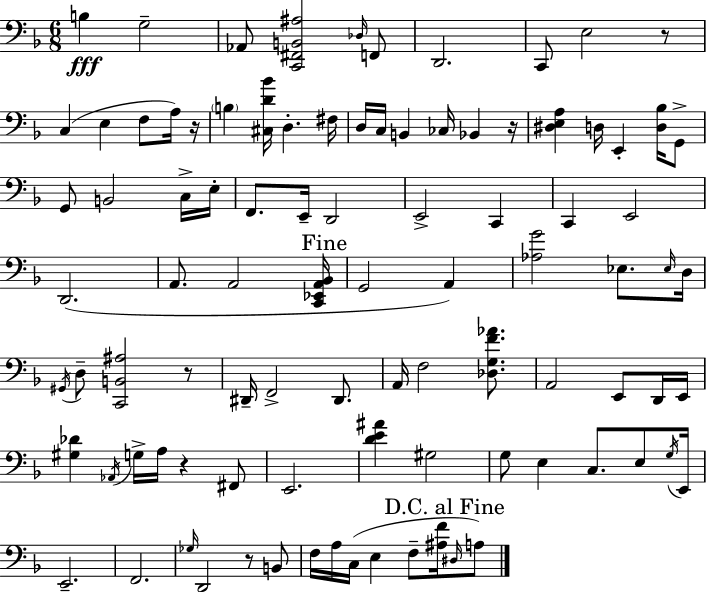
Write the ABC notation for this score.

X:1
T:
M:6/8
L:1/8
K:Dm clef=bass
!fff!=B,2 !tenuto!G,4 | _A,, [C,,^F,,=B,,^A,]4 {_D,/2} =F,, | D,,6 | C,, E,4 z |
(C,2 E,2 F, A,/2) z/2 | =B,2 [^C,D_B]/2 .D,3 ^F,/2 | D,/2 C,/2 =B,,2 _C,/2 _B,,2 z/2 | [^D,E,A,]2 =D,/2 .E,,2 [=D,B,]/2 !accent!G,, |
G,, =B,,4 !accent!C,/2 .E,/2 | F,,3/2 !tenuto!E,,/2 D,,4 | !accent!E,,4 C,,2 | C,,2 E,,4 |
(D,,6 | A,,3/2 A,,4 [C,,_E,,A,,B,,]/2 "^Fine"| G,,4 A,,2) | [_A,G]4 _E,3/2 {_E,/2} D,/2 |
{/^G,,/2} !tenuto!D, [C,,=B,,^A,]4 z | !tenuto!^D,,/2 !accent!F,,4 ^D,,3/2 | A,,/2 F,4 [_D,G,F_A]3/2 | A,,4 E,, D,,/2 E,,/2 |
[^G,_D]2 {/_A,,/2} !accent!=G,/2 =A,/2 z2 ^F,, | E,,6 | [DE^A]2 ^G,4 | G, E,2 C,3/2 E, {/G,/2} E,,/2 |
!tenuto!E,,6 | F,,6 | {_G,/2} D,,4 z =B,, | F,/2 A,/2 (C,/2 E,2 !tenuto!F, [^A,F]/2 {^D,/2} =A,) "^D.C. al Fine"|]